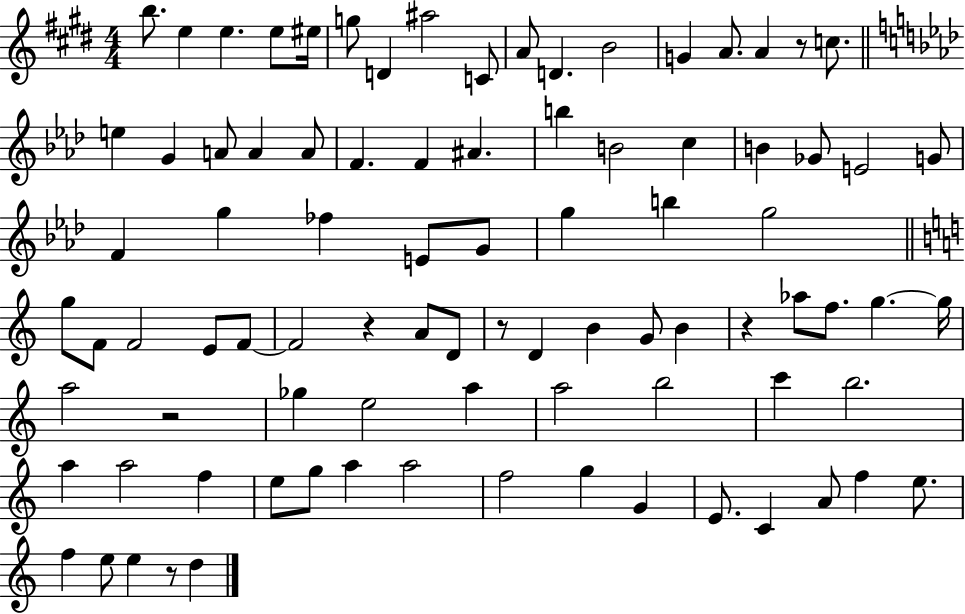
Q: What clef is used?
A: treble